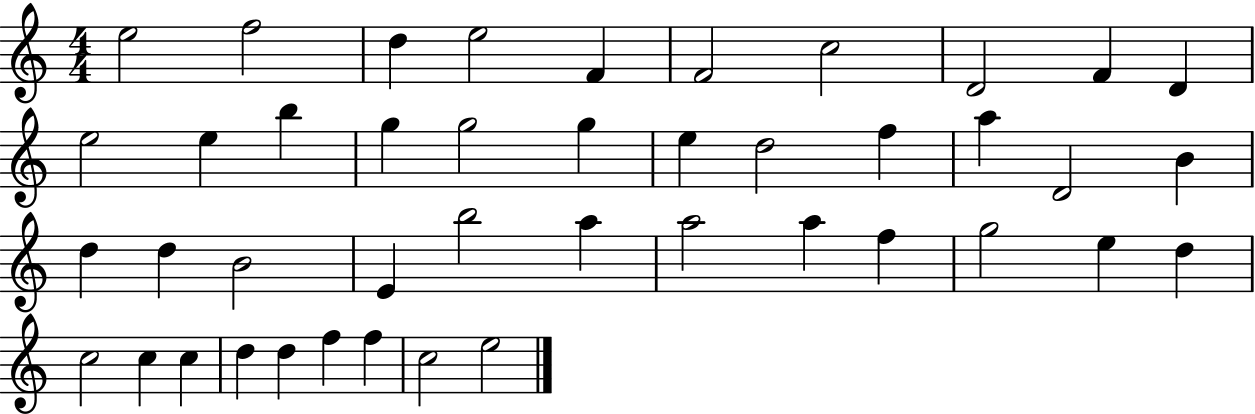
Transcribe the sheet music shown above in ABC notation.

X:1
T:
M:4/4
L:1/8
K:C
e4 f4 | d2 e4 F2 | F4 c4 | D4 F2 D2 |
e4 e2 b2 | g2 g4 g2 | e2 d4 f2 | a2 D4 B2 |
d2 d2 B4 | E2 b4 a2 | a4 a2 f2 | g4 e2 d2 |
c4 c2 c2 | d2 d2 f2 f2 | c4 e4 |]